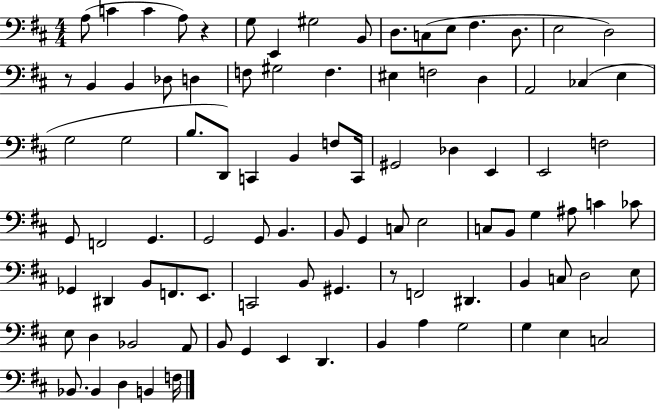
A3/e C4/q C4/q A3/e R/q G3/e E2/q G#3/h B2/e D3/e. C3/e E3/e F#3/q. D3/e. E3/h D3/h R/e B2/q B2/q Db3/e D3/q F3/e G#3/h F3/q. E#3/q F3/h D3/q A2/h Cb3/q E3/q G3/h G3/h B3/e. D2/e C2/q B2/q F3/e C2/s G#2/h Db3/q E2/q E2/h F3/h G2/e F2/h G2/q. G2/h G2/e B2/q. B2/e G2/q C3/e E3/h C3/e B2/e G3/q A#3/e C4/q Cb4/e Gb2/q D#2/q B2/e F2/e. E2/e. C2/h B2/e G#2/q. R/e F2/h D#2/q. B2/q C3/e D3/h E3/e E3/e D3/q Bb2/h A2/e B2/e G2/q E2/q D2/q. B2/q A3/q G3/h G3/q E3/q C3/h Bb2/e. Bb2/q D3/q B2/q F3/s